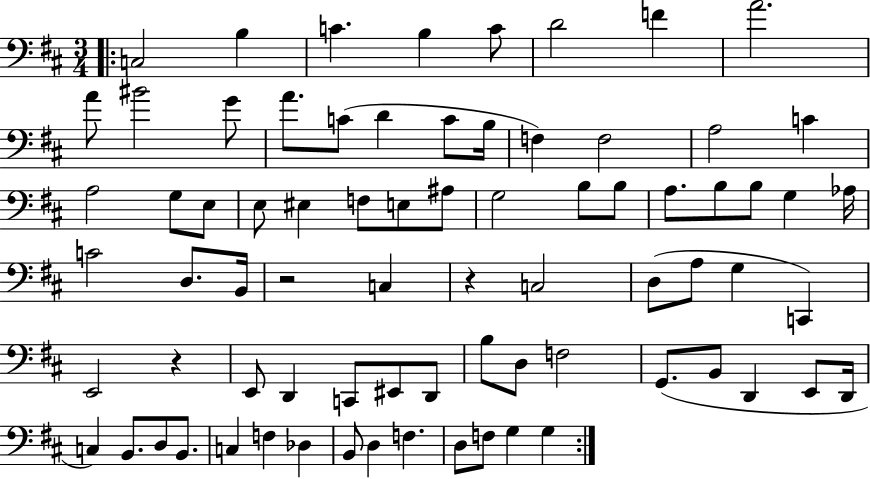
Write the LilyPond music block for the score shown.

{
  \clef bass
  \numericTimeSignature
  \time 3/4
  \key d \major
  \repeat volta 2 { \bar ".|:" c2 b4 | c'4. b4 c'8 | d'2 f'4 | a'2. | \break a'8 bis'2 g'8 | a'8. c'8( d'4 c'8 b16 | f4) f2 | a2 c'4 | \break a2 g8 e8 | e8 eis4 f8 e8 ais8 | g2 b8 b8 | a8. b8 b8 g4 aes16 | \break c'2 d8. b,16 | r2 c4 | r4 c2 | d8( a8 g4 c,4) | \break e,2 r4 | e,8 d,4 c,8 eis,8 d,8 | b8 d8 f2 | g,8.( b,8 d,4 e,8 d,16 | \break c4) b,8. d8 b,8. | c4 f4 des4 | b,8 d4 f4. | d8 f8 g4 g4 | \break }
}